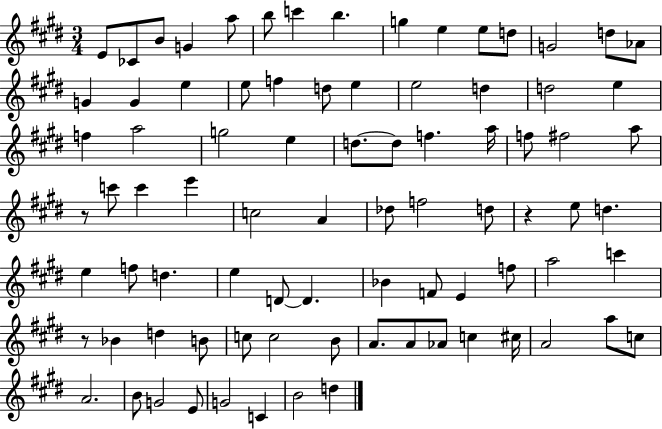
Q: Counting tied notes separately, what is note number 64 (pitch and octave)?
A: C5